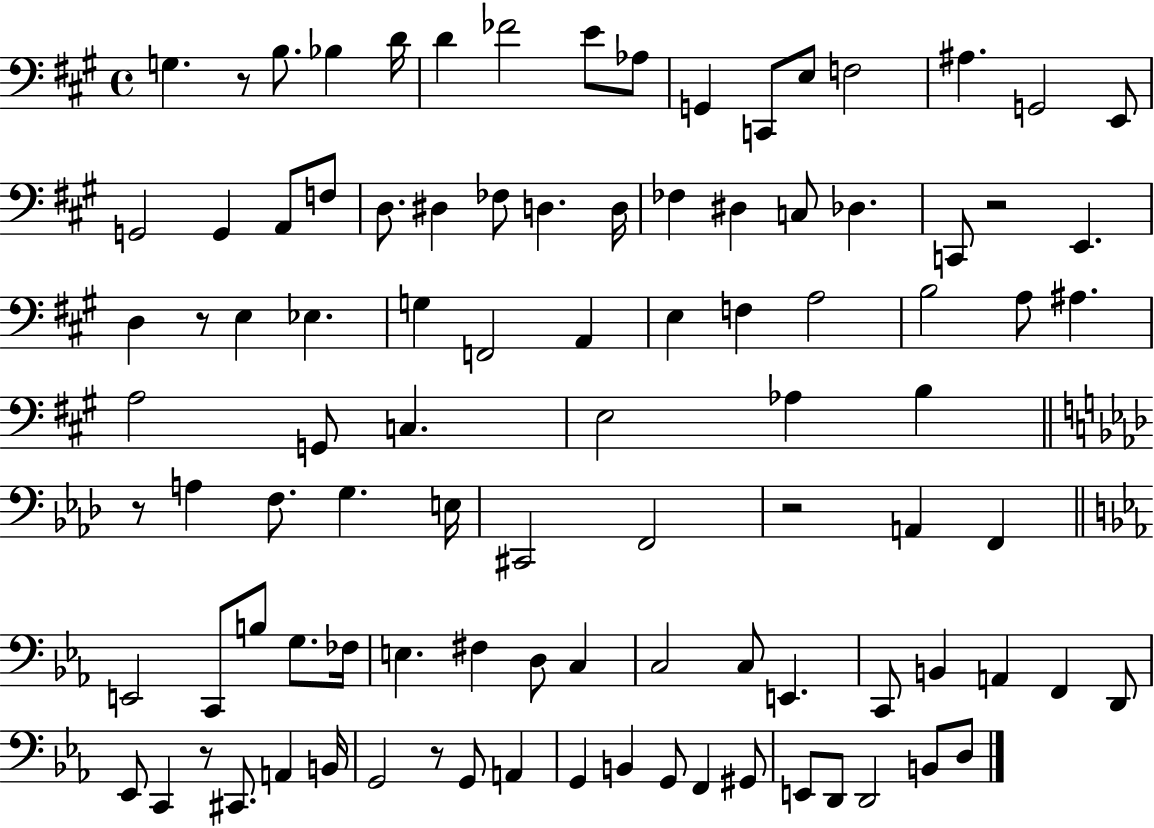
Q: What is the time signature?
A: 4/4